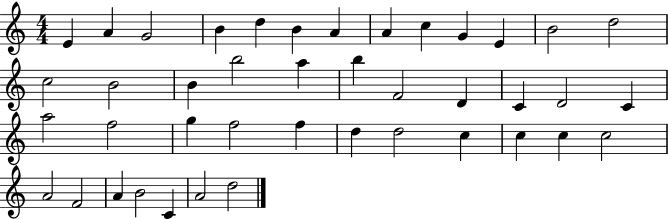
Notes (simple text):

E4/q A4/q G4/h B4/q D5/q B4/q A4/q A4/q C5/q G4/q E4/q B4/h D5/h C5/h B4/h B4/q B5/h A5/q B5/q F4/h D4/q C4/q D4/h C4/q A5/h F5/h G5/q F5/h F5/q D5/q D5/h C5/q C5/q C5/q C5/h A4/h F4/h A4/q B4/h C4/q A4/h D5/h